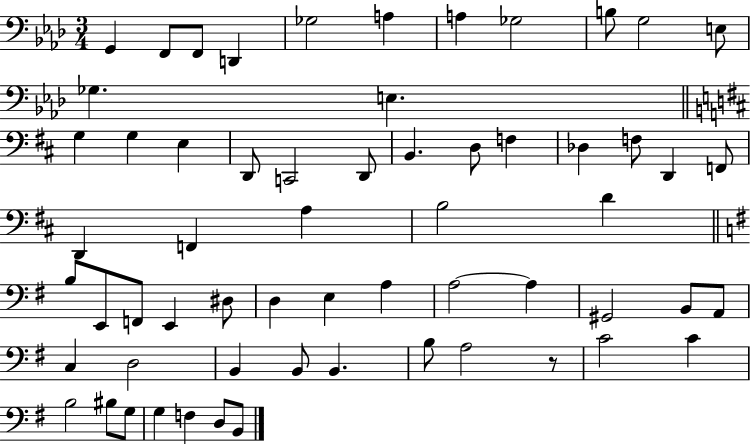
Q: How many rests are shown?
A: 1